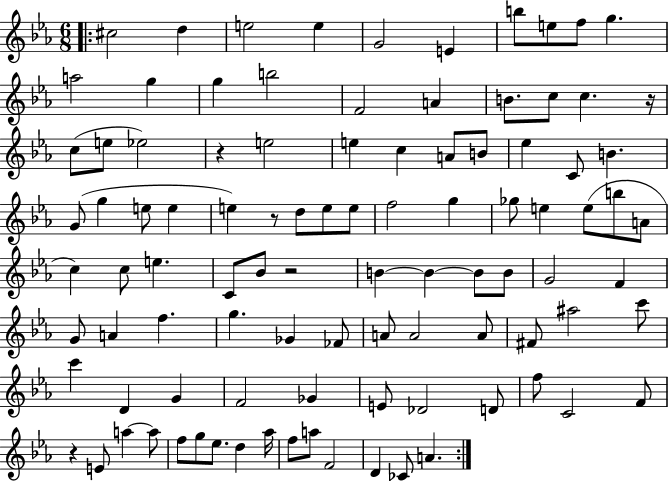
C#5/h D5/q E5/h E5/q G4/h E4/q B5/e E5/e F5/e G5/q. A5/h G5/q G5/q B5/h F4/h A4/q B4/e. C5/e C5/q. R/s C5/e E5/e Eb5/h R/q E5/h E5/q C5/q A4/e B4/e Eb5/q C4/e B4/q. G4/e G5/q E5/e E5/q E5/q R/e D5/e E5/e E5/e F5/h G5/q Gb5/e E5/q E5/e B5/e A4/e C5/q C5/e E5/q. C4/e Bb4/e R/h B4/q B4/q B4/e B4/e G4/h F4/q G4/e A4/q F5/q. G5/q. Gb4/q Fb4/e A4/e A4/h A4/e F#4/e A#5/h C6/e C6/q D4/q G4/q F4/h Gb4/q E4/e Db4/h D4/e F5/e C4/h F4/e R/q E4/e A5/q A5/e F5/e G5/e Eb5/e. D5/q Ab5/s F5/e A5/e F4/h D4/q Cb4/e A4/q.